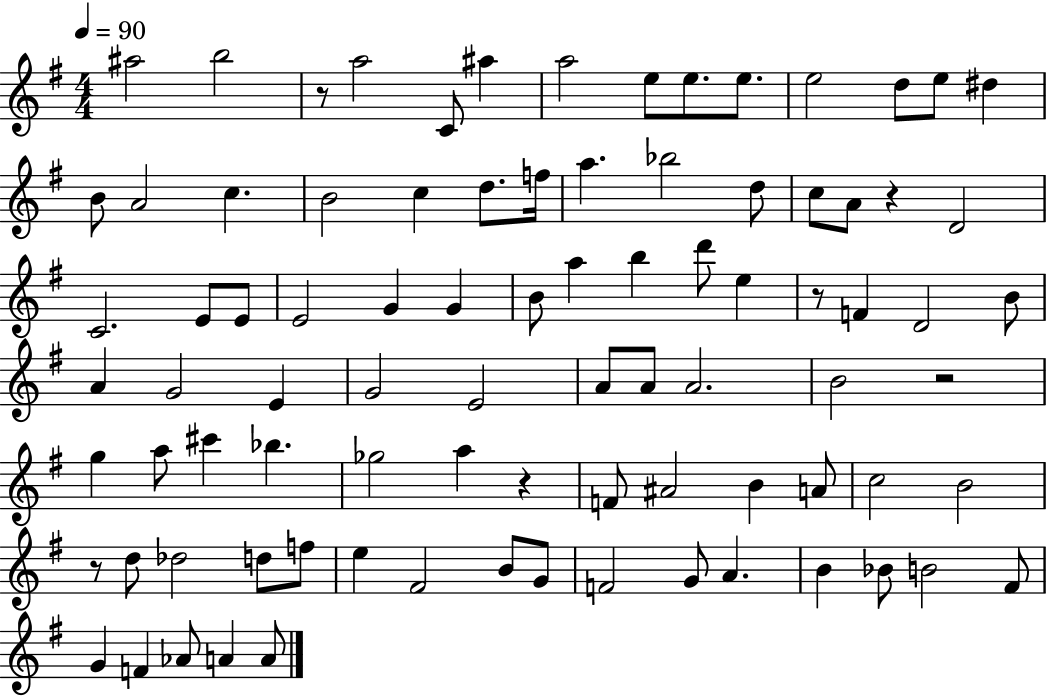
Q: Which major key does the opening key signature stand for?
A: G major